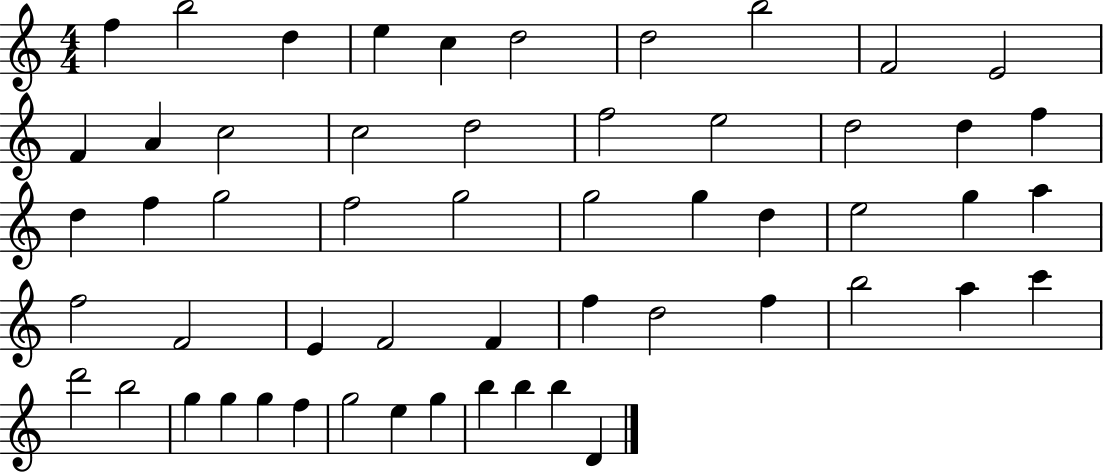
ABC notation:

X:1
T:
M:4/4
L:1/8
K:C
f2 b4 d2 | e2 c2 d4 | d4 b4 | F4 E4 |
F2 A2 c4 | c4 d4 | f4 e4 | d4 d2 f2 |
d2 f2 g4 | f4 g4 | g4 g2 d2 | e4 g2 a2 |
f4 F4 | E2 F4 F2 | f2 d4 f2 | b4 a2 c'2 |
d'4 b4 | g2 g2 g2 f2 | g4 e2 g2 | b2 b2 b2 D2 |]